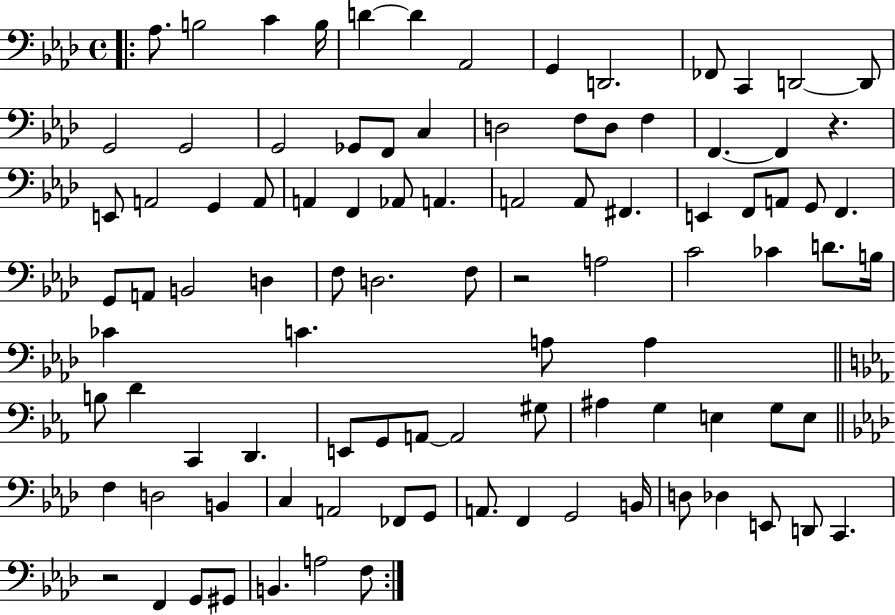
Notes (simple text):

Ab3/e. B3/h C4/q B3/s D4/q D4/q Ab2/h G2/q D2/h. Fb2/e C2/q D2/h D2/e G2/h G2/h G2/h Gb2/e F2/e C3/q D3/h F3/e D3/e F3/q F2/q. F2/q R/q. E2/e A2/h G2/q A2/e A2/q F2/q Ab2/e A2/q. A2/h A2/e F#2/q. E2/q F2/e A2/e G2/e F2/q. G2/e A2/e B2/h D3/q F3/e D3/h. F3/e R/h A3/h C4/h Cb4/q D4/e. B3/s Cb4/q C4/q. A3/e A3/q B3/e D4/q C2/q D2/q. E2/e G2/e A2/e A2/h G#3/e A#3/q G3/q E3/q G3/e E3/e F3/q D3/h B2/q C3/q A2/h Fb2/e G2/e A2/e. F2/q G2/h B2/s D3/e Db3/q E2/e D2/e C2/q. R/h F2/q G2/e G#2/e B2/q. A3/h F3/e